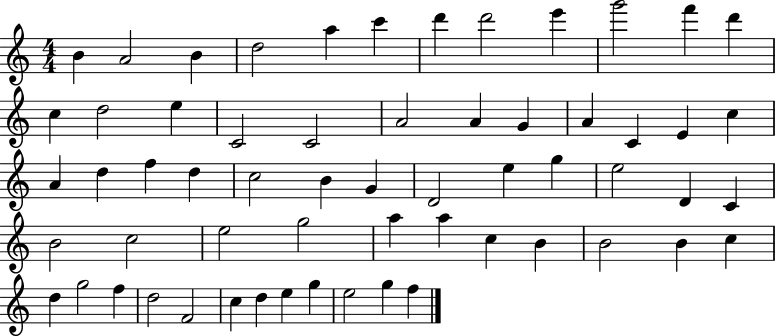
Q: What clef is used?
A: treble